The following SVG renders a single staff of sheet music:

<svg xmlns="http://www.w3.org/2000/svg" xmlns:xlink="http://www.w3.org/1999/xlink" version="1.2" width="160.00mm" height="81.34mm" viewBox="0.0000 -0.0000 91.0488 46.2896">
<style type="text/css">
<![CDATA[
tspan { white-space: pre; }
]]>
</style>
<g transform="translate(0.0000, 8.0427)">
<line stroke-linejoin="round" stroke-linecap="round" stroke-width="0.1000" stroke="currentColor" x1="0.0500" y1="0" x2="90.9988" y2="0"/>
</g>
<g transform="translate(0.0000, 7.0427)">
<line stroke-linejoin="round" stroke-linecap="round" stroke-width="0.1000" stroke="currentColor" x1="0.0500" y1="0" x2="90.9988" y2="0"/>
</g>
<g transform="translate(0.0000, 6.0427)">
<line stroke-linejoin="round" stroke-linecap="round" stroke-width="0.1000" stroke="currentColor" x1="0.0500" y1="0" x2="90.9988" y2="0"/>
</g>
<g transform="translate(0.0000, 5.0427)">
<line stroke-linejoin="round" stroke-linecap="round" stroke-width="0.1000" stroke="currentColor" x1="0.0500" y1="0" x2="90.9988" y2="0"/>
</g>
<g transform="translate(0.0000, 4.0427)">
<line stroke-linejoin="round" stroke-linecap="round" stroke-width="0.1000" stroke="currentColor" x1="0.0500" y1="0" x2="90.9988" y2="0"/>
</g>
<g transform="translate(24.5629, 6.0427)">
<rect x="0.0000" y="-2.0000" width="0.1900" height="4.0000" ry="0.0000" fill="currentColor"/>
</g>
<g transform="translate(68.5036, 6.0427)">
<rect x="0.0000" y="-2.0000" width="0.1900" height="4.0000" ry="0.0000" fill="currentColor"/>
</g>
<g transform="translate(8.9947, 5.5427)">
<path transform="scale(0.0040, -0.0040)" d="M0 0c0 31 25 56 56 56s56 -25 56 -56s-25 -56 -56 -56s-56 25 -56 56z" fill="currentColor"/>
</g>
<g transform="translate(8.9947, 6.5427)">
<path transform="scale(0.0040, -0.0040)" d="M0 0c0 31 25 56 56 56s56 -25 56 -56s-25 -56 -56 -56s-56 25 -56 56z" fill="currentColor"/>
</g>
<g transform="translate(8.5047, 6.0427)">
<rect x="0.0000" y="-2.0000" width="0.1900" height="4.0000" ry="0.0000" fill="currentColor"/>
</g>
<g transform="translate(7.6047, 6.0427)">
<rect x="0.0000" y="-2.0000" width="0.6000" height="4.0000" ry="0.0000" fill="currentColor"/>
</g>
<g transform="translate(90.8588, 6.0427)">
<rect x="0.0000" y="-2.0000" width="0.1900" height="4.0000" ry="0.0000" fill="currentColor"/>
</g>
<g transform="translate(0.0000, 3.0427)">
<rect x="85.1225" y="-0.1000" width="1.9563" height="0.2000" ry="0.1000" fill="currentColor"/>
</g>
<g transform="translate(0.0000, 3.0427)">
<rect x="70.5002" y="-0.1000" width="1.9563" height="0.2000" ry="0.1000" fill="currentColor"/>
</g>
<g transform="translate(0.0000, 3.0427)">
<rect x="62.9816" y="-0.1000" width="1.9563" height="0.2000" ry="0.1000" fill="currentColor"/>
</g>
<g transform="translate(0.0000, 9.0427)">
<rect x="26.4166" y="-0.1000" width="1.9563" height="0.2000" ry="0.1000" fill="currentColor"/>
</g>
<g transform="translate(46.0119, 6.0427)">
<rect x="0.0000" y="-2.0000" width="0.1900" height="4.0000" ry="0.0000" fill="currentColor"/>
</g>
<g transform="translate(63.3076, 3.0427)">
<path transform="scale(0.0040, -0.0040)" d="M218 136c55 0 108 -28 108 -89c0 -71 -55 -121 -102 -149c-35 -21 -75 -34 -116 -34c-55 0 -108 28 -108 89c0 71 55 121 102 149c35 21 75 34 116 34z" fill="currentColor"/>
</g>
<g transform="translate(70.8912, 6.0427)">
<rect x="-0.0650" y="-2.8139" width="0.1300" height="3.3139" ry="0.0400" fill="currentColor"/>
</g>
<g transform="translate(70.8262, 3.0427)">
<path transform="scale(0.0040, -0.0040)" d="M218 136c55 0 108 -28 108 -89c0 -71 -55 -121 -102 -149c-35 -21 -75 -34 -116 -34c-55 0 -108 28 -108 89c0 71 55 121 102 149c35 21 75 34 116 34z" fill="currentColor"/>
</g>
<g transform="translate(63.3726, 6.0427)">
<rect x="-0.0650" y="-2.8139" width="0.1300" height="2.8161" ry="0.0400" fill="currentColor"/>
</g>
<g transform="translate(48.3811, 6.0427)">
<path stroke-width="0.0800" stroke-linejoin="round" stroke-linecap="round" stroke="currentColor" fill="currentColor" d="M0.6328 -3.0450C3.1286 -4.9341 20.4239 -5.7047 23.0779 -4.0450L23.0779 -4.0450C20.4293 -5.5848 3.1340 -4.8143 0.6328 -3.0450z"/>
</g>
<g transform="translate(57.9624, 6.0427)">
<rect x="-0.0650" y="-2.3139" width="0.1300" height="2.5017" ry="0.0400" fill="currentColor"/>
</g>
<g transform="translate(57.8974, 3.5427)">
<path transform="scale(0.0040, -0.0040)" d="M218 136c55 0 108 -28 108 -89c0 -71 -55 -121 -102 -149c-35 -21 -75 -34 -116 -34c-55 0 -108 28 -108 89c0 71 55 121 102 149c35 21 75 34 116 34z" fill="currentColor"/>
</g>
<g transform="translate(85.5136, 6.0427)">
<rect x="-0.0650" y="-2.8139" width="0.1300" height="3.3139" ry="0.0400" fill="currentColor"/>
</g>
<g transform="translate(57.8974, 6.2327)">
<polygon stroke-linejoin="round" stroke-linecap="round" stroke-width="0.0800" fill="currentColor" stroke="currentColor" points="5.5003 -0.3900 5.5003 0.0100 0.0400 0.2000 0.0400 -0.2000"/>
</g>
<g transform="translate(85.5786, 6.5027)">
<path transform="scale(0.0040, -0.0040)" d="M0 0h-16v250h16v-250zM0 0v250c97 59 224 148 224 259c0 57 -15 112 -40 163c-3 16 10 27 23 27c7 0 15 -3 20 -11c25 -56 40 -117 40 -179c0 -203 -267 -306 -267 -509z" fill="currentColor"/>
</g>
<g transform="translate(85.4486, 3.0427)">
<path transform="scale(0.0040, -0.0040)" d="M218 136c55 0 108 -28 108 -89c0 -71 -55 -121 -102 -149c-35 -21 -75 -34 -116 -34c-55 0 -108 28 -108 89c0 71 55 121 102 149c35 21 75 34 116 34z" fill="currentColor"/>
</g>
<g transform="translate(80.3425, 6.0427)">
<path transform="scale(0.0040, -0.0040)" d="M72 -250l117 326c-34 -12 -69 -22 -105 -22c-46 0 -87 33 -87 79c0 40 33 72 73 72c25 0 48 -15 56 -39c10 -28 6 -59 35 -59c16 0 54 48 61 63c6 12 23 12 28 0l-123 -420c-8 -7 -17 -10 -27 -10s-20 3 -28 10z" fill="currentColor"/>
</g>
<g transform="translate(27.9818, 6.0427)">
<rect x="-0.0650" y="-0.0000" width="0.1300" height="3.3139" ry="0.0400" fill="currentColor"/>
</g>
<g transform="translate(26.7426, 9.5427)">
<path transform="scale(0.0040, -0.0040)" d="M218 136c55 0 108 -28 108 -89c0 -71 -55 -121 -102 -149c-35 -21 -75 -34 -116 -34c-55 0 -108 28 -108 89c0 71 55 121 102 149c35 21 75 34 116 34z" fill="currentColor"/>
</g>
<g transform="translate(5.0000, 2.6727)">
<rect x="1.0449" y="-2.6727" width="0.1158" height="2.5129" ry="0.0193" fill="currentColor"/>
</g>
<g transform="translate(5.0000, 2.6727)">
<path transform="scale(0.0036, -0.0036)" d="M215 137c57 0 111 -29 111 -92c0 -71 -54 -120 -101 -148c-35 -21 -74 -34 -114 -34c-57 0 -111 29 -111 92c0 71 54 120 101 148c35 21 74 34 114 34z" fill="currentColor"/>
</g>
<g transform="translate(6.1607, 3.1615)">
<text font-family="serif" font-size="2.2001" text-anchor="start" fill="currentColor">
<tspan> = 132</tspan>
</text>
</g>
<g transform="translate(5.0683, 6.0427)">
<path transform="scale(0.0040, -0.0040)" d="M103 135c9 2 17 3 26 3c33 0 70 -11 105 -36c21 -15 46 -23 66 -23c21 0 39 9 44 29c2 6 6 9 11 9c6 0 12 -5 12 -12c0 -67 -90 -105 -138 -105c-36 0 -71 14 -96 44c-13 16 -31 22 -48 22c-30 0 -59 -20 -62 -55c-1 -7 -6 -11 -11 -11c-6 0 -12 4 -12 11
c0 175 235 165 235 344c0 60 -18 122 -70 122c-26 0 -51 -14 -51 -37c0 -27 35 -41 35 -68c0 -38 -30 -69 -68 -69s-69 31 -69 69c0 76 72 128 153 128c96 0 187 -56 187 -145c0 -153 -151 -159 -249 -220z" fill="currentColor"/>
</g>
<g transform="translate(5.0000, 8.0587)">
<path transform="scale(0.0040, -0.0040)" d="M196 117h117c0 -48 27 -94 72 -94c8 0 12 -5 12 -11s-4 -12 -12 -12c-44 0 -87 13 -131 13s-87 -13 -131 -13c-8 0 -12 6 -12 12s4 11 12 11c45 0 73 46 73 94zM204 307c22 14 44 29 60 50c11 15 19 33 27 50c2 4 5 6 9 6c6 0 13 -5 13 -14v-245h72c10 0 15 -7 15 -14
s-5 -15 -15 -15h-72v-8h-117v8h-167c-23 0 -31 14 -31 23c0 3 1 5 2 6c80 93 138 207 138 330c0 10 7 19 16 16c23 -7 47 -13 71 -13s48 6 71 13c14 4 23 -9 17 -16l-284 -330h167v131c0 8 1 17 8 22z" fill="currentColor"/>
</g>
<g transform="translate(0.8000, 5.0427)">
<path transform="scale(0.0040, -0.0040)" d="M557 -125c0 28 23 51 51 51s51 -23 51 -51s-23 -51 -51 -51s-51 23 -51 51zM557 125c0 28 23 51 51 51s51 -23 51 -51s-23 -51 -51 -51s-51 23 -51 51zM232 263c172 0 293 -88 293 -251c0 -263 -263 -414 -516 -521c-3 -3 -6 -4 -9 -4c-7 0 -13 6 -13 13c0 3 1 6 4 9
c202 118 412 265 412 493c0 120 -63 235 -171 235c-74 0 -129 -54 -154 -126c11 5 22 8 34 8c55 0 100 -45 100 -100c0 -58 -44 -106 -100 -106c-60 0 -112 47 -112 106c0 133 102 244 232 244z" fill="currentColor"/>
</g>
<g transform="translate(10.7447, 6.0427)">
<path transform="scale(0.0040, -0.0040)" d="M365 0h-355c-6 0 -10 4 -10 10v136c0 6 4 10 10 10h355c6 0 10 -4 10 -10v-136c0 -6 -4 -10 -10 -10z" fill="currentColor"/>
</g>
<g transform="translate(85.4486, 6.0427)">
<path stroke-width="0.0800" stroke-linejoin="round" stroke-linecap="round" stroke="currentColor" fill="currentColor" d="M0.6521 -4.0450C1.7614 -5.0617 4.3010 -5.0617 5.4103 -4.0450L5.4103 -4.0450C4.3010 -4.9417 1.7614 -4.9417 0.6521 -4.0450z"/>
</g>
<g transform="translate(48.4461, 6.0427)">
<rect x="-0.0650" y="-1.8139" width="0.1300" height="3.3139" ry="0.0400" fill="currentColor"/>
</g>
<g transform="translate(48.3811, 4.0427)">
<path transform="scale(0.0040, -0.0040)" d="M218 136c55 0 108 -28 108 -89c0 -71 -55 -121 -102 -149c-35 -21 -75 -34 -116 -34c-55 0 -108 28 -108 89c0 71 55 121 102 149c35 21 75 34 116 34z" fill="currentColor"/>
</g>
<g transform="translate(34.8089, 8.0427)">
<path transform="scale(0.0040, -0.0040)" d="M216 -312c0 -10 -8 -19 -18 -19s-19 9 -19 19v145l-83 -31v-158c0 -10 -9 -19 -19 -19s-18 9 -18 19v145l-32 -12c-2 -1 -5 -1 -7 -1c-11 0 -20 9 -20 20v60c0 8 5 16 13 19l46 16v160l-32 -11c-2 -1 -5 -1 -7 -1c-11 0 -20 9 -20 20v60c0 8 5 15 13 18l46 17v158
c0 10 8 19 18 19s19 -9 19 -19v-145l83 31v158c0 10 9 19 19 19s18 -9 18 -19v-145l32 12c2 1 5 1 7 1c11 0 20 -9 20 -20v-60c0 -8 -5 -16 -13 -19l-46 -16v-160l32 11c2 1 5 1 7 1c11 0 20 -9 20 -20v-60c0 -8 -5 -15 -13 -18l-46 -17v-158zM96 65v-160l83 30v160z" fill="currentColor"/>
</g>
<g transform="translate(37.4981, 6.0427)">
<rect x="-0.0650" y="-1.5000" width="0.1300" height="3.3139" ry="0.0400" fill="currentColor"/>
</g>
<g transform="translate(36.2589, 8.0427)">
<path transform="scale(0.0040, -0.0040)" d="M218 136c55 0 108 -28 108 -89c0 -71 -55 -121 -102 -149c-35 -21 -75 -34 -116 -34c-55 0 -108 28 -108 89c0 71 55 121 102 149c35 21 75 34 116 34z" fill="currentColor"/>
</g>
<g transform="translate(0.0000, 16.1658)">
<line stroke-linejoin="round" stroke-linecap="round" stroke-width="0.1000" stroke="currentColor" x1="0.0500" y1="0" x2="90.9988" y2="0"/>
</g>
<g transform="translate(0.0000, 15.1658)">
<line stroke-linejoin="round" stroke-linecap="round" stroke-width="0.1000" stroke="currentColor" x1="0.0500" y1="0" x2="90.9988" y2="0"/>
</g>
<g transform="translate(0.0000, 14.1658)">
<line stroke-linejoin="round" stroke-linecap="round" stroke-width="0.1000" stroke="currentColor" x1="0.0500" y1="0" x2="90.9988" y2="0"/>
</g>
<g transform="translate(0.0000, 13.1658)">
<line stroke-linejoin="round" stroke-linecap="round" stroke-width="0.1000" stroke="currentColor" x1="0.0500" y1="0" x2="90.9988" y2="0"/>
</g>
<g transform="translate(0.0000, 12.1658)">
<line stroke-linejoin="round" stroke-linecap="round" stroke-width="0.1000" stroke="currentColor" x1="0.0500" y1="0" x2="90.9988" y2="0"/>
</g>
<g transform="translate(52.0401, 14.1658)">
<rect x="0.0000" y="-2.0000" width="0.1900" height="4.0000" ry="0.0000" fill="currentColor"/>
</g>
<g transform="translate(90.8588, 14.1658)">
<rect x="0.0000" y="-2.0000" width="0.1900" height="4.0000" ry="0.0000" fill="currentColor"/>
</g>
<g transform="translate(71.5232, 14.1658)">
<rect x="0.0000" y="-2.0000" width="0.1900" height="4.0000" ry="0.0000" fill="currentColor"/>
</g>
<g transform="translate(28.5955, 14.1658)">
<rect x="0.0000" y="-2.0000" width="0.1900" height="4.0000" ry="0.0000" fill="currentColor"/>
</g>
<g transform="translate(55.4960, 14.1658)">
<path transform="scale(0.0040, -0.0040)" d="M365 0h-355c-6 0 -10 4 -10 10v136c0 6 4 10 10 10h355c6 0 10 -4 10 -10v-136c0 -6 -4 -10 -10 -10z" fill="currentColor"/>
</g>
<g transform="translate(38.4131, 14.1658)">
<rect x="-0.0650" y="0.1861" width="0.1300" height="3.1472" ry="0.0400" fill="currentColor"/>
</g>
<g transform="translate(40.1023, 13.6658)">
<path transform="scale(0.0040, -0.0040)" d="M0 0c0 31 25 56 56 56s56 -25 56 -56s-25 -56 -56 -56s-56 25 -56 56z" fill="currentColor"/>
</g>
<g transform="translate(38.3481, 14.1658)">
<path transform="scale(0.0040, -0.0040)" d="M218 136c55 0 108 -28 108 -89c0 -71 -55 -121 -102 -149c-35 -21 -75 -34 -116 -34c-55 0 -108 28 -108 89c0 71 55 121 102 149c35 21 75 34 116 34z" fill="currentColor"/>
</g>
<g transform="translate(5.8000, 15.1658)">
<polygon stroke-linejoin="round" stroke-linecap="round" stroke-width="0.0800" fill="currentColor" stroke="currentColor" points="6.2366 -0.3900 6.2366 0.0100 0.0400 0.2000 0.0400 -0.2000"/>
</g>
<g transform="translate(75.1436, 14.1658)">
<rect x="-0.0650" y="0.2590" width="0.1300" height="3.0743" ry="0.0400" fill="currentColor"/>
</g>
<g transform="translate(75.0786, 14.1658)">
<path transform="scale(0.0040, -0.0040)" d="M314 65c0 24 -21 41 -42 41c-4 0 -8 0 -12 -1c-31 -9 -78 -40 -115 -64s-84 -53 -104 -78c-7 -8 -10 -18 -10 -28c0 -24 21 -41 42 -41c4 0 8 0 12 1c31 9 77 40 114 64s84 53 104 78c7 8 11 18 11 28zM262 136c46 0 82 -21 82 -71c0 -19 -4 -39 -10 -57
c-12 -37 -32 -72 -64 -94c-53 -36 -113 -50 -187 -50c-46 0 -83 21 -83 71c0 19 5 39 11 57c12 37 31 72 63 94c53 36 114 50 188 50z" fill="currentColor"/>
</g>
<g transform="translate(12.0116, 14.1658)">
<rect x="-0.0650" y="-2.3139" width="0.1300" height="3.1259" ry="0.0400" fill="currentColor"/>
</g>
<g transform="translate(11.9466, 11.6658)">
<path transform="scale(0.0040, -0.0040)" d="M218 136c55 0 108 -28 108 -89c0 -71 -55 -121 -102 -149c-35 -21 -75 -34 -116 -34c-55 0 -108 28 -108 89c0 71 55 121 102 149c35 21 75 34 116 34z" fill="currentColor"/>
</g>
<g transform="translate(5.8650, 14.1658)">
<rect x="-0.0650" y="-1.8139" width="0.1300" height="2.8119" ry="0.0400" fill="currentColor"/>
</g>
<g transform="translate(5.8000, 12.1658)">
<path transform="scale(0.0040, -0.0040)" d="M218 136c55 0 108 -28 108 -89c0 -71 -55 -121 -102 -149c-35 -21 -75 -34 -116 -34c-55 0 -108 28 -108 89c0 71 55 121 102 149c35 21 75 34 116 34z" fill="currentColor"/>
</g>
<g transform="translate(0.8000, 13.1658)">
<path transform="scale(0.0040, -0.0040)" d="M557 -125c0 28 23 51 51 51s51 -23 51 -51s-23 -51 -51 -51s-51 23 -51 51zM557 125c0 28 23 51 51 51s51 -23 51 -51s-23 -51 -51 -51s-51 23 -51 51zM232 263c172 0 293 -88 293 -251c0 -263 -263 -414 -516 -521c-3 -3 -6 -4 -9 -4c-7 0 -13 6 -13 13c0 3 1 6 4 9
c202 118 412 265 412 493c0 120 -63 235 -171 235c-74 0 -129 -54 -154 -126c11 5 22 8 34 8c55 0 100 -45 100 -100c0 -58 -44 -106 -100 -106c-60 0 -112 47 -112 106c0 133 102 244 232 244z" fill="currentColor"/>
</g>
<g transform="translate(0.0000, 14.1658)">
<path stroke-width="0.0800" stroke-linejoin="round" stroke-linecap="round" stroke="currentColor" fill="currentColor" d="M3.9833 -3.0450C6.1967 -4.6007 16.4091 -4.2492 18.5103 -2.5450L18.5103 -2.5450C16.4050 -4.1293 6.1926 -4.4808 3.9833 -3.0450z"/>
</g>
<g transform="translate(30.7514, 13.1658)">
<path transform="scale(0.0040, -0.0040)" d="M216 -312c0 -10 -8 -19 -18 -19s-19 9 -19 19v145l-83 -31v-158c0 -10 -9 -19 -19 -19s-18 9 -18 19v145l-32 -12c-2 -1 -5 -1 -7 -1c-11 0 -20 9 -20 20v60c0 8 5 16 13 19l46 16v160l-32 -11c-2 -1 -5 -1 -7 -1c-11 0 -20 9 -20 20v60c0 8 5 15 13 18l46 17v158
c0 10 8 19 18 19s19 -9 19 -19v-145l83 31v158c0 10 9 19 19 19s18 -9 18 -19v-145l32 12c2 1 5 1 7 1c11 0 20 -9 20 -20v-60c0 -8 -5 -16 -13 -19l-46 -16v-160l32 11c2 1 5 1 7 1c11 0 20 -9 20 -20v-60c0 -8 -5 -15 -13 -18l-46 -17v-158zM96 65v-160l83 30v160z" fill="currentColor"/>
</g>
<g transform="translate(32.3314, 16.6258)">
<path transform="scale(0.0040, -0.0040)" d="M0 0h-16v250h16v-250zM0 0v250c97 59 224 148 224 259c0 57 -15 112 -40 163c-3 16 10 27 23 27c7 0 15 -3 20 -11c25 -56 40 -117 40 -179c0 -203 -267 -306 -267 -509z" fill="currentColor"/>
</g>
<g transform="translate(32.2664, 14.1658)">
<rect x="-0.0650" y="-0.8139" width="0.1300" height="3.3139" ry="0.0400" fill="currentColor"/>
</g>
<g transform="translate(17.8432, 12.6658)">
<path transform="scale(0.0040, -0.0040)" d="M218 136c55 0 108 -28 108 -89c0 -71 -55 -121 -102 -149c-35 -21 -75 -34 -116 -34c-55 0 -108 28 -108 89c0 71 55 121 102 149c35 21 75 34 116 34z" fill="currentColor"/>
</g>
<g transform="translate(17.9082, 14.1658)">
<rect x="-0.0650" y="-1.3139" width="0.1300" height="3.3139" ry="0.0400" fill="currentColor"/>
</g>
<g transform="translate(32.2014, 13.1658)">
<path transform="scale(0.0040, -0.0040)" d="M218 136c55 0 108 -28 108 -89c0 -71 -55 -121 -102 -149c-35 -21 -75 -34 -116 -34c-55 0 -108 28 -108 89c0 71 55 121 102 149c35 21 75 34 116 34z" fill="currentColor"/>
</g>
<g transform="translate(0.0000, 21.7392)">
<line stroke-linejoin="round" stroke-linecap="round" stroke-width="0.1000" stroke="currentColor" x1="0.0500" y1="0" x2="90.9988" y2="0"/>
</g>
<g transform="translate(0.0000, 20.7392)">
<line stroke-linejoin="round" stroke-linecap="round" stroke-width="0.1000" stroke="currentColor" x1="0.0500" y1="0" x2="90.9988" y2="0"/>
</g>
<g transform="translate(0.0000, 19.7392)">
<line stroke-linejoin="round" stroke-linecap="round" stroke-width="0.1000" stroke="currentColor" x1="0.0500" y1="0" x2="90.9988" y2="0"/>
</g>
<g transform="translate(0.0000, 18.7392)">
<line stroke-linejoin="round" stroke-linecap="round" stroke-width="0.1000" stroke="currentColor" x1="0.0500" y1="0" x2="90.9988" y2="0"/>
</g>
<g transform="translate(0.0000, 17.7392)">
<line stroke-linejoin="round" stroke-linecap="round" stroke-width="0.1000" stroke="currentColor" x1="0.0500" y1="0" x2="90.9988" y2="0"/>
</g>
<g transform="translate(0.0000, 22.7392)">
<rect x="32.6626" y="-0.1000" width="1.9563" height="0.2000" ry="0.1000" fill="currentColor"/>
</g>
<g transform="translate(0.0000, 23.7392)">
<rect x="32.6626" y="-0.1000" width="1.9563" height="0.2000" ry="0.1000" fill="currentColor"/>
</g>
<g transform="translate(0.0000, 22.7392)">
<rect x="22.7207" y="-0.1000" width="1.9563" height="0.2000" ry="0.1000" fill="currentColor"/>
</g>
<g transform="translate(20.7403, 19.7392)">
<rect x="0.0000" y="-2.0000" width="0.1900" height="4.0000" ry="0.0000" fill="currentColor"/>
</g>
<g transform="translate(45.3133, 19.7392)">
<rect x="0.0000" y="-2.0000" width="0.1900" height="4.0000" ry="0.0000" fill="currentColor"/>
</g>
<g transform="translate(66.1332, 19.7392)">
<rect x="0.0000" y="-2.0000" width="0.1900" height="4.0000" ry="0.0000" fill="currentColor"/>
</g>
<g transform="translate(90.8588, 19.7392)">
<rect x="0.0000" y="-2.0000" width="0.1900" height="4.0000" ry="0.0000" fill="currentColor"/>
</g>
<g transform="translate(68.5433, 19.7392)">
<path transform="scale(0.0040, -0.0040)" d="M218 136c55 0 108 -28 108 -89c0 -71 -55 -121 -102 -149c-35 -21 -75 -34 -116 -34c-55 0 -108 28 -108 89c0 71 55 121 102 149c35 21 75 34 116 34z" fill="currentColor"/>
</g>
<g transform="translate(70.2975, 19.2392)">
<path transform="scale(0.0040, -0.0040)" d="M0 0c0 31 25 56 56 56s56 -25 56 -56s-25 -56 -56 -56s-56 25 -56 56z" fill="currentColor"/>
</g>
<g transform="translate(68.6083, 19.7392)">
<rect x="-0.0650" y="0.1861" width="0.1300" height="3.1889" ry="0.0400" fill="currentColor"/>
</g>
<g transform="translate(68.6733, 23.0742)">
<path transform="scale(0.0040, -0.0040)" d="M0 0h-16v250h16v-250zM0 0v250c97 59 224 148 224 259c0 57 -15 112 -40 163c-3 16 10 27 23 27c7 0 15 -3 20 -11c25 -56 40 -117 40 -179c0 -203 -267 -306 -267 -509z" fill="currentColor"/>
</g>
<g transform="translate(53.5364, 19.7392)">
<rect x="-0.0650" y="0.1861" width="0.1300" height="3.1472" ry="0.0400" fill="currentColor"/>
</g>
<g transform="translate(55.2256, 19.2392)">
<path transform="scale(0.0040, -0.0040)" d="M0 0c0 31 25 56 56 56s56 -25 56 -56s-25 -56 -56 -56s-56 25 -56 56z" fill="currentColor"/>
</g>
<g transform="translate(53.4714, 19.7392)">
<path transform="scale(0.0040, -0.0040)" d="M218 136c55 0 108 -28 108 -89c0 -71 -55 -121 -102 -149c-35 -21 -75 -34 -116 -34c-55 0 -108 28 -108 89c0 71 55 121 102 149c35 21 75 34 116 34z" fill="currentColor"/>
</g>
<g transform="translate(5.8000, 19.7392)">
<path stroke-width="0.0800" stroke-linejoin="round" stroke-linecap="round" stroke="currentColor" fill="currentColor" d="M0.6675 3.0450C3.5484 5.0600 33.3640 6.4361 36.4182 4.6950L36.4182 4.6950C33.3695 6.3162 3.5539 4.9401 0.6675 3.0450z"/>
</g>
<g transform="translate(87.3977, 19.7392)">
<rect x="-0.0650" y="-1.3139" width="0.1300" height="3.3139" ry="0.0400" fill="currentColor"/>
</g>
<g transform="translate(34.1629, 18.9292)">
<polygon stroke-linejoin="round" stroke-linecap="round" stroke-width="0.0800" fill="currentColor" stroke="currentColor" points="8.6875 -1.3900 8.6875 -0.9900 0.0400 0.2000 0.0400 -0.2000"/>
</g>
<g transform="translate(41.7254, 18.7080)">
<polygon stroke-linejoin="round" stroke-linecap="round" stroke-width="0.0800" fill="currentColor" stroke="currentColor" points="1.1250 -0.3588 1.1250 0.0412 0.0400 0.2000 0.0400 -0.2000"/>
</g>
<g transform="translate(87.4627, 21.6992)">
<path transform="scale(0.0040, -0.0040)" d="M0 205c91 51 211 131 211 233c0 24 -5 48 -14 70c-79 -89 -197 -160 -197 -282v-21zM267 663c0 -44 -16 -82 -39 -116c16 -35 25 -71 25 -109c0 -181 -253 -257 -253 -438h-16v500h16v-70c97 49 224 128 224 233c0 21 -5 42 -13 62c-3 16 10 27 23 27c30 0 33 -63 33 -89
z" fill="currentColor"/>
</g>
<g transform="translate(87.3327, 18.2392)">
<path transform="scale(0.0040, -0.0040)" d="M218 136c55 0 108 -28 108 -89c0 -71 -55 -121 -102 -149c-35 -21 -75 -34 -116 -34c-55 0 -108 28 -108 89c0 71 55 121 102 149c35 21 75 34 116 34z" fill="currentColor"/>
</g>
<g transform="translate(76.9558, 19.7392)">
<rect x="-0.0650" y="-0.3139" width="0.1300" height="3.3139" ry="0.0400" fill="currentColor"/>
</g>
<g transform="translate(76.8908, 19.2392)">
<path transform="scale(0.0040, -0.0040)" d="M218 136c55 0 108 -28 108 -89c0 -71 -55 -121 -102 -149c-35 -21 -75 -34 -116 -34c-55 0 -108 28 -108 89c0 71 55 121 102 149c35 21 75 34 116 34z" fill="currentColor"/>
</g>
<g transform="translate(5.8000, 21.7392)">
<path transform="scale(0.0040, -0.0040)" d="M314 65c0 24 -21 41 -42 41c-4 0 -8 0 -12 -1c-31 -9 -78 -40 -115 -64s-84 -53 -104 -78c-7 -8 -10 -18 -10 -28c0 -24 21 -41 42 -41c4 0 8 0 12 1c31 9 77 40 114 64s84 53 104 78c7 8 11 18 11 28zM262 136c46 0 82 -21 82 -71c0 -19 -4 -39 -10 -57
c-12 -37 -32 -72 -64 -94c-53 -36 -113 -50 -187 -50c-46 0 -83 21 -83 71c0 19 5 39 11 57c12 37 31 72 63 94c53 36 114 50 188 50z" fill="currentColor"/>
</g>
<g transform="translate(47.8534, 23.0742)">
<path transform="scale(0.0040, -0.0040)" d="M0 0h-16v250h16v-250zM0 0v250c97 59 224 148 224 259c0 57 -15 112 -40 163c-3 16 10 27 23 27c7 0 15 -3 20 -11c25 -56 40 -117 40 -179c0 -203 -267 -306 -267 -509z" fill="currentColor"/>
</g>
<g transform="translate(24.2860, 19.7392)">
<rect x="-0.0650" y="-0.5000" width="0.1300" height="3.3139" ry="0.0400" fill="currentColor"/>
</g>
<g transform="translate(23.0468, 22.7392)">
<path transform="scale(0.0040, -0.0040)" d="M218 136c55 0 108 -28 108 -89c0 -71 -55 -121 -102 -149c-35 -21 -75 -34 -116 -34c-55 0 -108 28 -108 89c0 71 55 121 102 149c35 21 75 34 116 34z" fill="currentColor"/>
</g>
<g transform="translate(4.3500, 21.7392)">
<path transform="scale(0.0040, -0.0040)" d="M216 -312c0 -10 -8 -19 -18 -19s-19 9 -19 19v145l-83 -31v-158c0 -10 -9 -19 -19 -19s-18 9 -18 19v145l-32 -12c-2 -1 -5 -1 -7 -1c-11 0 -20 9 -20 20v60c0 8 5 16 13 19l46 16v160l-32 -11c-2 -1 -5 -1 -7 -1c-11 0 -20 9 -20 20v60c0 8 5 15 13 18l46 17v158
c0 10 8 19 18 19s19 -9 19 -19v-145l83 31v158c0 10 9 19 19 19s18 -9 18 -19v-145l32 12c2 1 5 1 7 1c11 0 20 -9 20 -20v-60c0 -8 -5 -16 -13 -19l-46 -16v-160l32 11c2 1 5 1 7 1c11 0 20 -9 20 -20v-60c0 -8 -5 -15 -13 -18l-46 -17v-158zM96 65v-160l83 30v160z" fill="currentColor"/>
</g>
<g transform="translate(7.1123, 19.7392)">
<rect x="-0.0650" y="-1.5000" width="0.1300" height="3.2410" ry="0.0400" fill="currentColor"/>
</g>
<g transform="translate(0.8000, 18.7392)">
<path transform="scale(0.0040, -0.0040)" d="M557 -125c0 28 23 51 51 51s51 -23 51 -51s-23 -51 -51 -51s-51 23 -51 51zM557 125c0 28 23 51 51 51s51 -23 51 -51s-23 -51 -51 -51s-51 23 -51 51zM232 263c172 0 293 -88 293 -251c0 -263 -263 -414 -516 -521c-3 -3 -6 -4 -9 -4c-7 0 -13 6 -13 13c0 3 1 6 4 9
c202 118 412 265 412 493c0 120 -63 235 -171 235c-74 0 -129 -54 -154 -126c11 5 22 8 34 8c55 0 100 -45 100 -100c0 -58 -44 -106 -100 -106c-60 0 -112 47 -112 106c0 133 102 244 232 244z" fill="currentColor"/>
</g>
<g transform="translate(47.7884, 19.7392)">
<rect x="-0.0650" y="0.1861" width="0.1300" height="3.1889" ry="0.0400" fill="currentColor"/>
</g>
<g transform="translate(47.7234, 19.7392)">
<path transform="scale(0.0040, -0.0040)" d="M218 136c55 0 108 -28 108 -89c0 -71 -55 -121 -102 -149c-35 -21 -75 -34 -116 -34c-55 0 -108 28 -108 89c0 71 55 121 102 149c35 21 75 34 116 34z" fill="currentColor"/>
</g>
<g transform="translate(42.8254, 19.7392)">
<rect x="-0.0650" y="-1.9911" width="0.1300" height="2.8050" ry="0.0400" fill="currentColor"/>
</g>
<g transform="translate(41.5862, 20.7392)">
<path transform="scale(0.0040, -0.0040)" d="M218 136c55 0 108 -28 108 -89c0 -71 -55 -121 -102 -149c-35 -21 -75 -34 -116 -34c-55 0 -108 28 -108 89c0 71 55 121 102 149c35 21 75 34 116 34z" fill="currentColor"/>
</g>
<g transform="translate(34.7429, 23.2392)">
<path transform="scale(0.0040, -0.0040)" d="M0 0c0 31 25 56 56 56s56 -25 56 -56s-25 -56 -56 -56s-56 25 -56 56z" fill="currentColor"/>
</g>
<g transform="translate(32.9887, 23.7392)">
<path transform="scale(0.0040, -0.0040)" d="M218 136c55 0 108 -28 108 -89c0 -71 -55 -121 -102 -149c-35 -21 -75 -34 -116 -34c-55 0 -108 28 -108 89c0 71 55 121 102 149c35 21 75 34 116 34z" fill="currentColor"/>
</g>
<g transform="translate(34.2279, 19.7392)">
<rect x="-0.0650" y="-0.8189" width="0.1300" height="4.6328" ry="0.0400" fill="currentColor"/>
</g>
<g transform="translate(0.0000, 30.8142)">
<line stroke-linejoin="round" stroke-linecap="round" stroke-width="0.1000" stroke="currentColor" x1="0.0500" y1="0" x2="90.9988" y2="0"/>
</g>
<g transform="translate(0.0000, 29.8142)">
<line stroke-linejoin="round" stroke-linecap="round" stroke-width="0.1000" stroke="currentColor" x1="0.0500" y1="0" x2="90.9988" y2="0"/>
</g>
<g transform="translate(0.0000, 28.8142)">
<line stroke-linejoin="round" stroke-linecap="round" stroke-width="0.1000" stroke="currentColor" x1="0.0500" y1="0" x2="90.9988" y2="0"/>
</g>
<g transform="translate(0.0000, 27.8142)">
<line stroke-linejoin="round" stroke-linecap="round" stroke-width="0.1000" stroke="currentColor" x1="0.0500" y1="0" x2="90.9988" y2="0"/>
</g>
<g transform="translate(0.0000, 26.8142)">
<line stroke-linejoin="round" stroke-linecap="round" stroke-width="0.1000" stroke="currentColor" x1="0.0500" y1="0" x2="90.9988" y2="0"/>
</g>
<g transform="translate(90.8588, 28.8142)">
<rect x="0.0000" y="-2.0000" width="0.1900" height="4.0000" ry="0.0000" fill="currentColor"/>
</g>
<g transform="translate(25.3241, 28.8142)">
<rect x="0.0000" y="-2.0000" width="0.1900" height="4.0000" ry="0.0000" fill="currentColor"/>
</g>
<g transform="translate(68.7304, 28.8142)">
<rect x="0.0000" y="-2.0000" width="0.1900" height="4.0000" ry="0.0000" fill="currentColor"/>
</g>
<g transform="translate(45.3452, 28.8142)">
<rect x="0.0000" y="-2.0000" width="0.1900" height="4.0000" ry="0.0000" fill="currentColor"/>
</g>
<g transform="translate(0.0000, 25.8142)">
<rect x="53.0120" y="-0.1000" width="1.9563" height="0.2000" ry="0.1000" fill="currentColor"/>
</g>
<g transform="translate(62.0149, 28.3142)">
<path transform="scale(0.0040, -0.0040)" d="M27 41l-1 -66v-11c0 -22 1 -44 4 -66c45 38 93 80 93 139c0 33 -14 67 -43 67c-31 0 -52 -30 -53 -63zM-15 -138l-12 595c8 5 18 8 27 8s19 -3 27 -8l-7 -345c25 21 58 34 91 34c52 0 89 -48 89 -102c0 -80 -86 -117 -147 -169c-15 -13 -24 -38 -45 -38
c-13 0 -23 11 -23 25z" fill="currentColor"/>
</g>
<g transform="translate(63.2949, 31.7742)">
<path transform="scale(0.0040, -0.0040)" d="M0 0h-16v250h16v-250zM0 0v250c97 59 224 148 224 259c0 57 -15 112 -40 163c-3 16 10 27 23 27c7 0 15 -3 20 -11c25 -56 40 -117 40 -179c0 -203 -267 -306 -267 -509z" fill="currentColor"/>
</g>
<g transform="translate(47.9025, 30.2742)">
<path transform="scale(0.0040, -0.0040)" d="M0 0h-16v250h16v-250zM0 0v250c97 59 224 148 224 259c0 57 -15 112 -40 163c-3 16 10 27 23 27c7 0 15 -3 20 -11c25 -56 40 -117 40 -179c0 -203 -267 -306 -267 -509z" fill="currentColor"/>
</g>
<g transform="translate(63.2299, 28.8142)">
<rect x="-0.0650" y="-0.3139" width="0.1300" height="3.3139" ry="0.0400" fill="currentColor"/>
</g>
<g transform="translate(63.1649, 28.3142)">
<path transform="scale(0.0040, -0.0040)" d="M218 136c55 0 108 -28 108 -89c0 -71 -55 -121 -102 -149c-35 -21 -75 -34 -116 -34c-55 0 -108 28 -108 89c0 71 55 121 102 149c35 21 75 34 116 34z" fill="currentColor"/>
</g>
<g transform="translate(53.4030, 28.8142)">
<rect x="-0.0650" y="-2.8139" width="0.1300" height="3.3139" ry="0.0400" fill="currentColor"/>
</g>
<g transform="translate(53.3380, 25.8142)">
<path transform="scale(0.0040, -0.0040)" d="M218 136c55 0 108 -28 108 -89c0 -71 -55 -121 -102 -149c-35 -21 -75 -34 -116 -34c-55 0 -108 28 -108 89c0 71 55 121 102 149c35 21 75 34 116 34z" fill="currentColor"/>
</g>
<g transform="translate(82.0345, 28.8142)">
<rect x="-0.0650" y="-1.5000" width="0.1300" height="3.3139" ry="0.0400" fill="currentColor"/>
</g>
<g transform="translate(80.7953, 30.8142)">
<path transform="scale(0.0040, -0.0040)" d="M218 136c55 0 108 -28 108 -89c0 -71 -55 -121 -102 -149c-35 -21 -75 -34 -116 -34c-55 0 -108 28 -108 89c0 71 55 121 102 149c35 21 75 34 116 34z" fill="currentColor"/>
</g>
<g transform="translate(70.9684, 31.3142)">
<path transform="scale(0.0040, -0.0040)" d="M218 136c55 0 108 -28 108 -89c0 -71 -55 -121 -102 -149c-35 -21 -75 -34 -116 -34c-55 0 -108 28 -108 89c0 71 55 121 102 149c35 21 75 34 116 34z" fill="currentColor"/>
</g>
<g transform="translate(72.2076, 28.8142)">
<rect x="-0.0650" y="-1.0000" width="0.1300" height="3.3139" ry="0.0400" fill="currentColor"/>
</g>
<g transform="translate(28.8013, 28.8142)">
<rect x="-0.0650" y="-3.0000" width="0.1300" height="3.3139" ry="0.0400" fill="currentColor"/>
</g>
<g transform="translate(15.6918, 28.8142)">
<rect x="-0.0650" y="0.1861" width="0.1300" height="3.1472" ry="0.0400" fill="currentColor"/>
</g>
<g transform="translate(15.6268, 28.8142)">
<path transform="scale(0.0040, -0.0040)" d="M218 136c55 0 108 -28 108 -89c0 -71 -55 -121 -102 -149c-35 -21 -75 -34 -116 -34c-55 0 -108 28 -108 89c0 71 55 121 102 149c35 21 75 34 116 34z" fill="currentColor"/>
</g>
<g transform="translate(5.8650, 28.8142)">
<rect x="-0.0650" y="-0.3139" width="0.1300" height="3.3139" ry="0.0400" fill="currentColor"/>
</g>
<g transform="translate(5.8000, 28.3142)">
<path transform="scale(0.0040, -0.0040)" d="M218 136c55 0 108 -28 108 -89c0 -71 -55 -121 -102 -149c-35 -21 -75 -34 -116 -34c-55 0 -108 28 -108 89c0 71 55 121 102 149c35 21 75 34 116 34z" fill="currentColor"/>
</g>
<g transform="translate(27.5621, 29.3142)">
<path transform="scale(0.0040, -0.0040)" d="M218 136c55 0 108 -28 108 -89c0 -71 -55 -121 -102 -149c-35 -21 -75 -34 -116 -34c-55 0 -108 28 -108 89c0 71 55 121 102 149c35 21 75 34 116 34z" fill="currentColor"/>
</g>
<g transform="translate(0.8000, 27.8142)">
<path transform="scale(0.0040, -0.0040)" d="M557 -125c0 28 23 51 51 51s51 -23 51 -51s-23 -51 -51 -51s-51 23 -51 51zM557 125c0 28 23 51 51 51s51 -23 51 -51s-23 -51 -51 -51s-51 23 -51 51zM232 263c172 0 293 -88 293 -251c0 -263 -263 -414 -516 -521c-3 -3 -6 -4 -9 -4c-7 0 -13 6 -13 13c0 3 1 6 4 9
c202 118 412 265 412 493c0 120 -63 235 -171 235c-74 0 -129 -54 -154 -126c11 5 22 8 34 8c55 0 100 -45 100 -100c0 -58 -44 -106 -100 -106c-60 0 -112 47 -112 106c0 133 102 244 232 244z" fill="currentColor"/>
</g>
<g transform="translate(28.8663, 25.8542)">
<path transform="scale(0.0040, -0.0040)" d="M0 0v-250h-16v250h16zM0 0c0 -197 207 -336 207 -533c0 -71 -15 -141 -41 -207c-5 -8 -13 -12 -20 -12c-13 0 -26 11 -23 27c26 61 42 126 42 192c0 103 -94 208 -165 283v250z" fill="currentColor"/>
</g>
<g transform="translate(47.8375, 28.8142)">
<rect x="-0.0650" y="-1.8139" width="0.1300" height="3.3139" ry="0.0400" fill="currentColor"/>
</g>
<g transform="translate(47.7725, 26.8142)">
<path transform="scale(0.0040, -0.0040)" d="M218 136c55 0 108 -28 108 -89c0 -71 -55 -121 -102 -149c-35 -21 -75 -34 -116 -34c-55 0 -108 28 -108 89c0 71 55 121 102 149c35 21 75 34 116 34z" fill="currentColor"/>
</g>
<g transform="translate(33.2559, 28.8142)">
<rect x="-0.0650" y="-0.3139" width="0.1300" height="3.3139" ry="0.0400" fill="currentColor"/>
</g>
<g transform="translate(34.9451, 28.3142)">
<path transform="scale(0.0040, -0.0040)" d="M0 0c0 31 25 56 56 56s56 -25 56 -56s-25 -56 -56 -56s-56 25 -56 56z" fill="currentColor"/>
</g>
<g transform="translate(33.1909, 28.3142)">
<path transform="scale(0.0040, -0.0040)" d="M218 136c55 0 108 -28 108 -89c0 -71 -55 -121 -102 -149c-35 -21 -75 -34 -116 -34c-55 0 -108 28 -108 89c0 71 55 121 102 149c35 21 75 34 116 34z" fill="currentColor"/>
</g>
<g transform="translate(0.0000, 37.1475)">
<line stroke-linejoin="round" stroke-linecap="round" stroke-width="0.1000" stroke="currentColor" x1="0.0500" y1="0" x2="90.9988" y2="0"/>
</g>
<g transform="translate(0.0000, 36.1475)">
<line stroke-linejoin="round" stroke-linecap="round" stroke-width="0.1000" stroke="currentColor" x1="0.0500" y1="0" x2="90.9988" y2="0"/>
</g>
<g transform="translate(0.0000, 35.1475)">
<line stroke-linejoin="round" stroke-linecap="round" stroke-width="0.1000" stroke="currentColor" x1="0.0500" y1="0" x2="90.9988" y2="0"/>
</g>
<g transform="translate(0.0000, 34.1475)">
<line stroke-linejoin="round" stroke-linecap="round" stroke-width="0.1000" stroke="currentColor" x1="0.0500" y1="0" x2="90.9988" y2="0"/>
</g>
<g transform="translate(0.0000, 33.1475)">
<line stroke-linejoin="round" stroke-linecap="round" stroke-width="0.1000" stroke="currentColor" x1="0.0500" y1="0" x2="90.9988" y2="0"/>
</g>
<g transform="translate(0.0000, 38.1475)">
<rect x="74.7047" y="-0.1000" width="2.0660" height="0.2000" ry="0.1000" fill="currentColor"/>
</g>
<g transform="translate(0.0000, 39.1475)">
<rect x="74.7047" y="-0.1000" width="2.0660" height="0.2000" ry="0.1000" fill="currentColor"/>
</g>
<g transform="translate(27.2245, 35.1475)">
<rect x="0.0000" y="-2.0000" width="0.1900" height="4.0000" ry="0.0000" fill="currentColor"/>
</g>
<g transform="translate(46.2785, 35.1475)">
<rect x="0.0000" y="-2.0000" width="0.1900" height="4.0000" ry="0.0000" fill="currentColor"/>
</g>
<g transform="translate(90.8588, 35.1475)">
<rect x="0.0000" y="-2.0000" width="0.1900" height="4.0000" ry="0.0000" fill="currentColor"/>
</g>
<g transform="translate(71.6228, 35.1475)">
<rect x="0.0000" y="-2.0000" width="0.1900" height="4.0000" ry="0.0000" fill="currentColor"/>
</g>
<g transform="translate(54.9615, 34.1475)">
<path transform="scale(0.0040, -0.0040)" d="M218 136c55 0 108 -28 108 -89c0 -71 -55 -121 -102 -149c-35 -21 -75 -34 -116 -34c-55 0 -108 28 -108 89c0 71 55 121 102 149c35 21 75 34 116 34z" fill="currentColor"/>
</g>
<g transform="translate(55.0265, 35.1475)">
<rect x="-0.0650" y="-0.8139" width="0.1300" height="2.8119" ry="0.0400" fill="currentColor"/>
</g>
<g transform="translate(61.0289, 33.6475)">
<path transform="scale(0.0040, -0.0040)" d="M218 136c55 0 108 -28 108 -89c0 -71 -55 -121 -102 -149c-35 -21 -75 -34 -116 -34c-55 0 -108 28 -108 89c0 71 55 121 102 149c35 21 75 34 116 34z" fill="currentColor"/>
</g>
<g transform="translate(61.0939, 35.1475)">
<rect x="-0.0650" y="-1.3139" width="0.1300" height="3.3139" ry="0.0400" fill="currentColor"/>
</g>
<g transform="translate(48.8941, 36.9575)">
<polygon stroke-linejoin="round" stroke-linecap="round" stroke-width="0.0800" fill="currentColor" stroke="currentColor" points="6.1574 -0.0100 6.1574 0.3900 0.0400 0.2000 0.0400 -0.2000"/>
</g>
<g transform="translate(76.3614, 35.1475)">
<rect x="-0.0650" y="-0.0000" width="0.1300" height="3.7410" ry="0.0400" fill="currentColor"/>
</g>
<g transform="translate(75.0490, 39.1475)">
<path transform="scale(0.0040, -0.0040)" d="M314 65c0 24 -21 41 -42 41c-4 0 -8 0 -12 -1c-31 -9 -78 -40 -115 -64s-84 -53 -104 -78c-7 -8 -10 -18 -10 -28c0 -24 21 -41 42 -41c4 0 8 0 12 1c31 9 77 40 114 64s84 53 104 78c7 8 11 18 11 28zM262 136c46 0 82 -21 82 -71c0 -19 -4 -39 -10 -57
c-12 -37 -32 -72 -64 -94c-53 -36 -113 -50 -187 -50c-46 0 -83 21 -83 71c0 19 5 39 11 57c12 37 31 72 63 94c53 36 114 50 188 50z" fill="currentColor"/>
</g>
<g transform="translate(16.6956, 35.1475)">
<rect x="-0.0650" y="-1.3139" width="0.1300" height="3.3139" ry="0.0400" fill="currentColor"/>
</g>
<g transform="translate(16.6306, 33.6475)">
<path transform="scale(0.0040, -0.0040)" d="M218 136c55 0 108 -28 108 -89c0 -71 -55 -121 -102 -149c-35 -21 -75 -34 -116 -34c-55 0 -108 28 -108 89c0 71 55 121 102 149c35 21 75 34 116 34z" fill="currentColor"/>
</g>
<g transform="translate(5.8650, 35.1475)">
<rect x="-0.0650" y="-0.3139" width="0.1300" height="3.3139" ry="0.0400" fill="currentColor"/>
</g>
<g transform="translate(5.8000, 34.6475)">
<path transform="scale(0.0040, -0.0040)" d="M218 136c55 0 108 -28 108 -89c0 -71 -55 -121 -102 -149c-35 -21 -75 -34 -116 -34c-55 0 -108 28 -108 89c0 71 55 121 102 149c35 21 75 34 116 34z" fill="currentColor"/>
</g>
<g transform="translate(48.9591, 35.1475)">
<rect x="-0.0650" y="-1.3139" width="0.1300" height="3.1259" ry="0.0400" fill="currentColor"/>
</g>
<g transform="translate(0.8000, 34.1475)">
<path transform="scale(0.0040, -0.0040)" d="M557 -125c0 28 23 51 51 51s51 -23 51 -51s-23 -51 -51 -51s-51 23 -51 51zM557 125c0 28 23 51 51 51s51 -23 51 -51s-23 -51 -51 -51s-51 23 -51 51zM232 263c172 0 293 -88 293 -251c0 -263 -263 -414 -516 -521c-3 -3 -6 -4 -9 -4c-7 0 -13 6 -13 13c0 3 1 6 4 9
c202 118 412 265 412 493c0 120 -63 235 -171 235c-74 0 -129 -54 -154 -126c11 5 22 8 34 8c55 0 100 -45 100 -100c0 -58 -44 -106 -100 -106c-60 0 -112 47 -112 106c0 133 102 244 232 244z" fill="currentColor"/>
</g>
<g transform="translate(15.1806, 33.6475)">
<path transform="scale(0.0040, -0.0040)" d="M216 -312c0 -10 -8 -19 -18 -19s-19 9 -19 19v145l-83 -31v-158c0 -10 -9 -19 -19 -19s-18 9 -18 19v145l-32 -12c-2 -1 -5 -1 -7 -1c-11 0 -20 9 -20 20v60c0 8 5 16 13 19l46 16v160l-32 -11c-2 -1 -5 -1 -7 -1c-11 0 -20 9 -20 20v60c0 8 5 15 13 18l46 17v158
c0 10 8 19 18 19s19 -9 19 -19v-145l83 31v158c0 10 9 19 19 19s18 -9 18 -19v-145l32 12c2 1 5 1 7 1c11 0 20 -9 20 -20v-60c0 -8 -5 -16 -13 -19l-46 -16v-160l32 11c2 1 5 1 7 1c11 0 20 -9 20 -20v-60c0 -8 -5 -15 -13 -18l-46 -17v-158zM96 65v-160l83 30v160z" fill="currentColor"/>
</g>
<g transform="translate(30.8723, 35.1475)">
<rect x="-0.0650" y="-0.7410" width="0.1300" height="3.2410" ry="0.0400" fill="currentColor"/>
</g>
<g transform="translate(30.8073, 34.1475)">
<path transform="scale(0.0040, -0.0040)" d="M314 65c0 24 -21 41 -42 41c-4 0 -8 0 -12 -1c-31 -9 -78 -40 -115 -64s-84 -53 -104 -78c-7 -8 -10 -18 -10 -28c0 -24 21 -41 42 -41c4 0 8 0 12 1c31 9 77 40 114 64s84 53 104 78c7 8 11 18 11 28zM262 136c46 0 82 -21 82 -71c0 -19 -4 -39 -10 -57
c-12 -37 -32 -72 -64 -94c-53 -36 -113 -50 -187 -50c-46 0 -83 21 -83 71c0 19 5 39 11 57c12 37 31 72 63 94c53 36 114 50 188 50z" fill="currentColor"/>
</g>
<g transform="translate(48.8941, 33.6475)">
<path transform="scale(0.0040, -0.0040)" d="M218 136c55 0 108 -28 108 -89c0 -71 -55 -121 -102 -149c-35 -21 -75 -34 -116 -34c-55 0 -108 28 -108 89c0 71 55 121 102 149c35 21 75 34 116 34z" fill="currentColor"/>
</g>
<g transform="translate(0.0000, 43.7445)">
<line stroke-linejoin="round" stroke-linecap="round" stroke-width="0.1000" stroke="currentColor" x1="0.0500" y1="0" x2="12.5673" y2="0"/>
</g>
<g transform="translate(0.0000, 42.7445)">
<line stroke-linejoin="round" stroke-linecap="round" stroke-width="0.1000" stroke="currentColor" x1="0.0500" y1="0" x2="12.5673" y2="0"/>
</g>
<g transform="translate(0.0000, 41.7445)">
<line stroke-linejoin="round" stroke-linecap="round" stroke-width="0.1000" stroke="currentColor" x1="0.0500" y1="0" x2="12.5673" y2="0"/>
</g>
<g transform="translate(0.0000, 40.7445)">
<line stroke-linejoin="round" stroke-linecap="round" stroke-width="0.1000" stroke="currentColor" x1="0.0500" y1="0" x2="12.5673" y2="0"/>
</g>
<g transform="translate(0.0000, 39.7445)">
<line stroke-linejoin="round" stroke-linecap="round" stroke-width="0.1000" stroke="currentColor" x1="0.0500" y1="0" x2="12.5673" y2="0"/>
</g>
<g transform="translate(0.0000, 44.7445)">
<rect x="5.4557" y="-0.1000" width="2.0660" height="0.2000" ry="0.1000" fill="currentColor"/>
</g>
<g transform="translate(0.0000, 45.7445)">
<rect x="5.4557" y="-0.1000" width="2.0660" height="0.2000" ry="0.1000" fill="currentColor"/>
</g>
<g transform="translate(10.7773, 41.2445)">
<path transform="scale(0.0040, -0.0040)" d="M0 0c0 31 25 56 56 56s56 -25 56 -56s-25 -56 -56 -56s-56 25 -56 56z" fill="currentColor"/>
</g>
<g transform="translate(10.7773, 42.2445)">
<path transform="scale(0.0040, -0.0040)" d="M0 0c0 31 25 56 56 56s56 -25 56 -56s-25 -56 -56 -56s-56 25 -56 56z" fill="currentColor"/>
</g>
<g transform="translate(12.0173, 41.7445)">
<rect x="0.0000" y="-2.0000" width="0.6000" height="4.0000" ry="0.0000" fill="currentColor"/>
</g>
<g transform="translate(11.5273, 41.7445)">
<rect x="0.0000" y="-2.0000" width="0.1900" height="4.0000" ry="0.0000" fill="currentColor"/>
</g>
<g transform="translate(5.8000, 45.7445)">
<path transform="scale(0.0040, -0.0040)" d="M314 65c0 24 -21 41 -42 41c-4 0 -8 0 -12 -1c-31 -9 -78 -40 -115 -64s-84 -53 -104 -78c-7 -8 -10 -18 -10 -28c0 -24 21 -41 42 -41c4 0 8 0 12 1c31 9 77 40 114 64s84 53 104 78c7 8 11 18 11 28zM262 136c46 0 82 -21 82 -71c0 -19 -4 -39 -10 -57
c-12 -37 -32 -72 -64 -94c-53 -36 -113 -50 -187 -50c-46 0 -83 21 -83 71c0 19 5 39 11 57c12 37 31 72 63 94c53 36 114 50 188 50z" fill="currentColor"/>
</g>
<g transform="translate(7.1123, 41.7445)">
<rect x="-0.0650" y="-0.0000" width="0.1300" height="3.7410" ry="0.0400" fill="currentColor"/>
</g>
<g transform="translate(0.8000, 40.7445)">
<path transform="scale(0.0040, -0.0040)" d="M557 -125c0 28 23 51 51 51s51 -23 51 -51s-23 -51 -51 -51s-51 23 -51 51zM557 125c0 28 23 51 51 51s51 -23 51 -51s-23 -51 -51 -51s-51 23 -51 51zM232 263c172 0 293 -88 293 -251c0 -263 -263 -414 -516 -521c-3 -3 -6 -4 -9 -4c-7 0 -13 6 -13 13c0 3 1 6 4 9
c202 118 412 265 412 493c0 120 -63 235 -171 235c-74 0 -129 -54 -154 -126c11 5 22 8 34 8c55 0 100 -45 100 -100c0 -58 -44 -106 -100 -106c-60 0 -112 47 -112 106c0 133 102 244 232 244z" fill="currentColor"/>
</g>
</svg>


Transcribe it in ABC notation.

X:1
T:
M:2/4
L:1/8
Q:1/4=132
K:C clef=bass
|: z4 | D,,2 ^G,,2 | (A,2 B, C | C2) z (C |
A, B, G,2) | ^F, D,3 | z4 | D,4 |
(^G,,4 | E,,2 C,,3/2 B,,/2) | D, D,3 | D,3/2 E,2 G,/2 |
E,2 D,2 | C, E,3 | A, C2 _E, | F,,2 G,,2 |
E,2 ^G,2 | F,4 | G, F, G,2 | C,,4 |
C,,4 :|